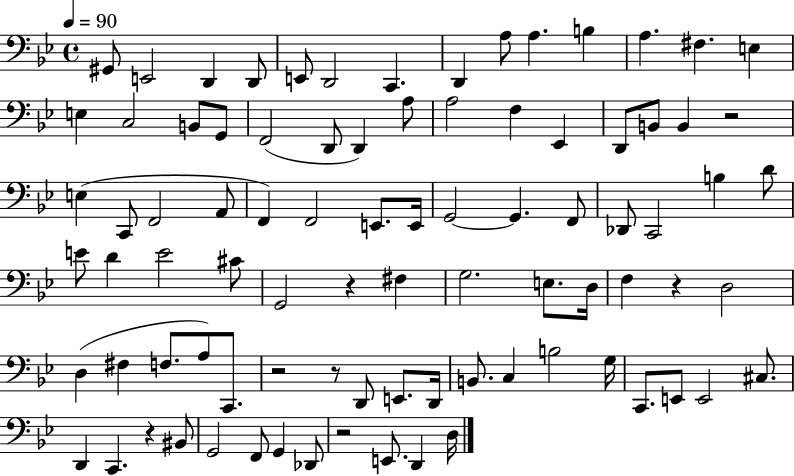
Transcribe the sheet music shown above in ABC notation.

X:1
T:
M:C
L:1/8
Q:1/4=90
K:Bb clef=bass
^G,, =E,,4 D,,2 D,, | =E,, D,,4 C,,3 | D,,2 A, A,3 =B,2 | A,3 ^F,3 =E,2 |
=E,2 C,4 =B,, G,, | (F,,4 D,, D,,2) A, | A,4 F,2 E,,2 | D,, =B,, =B,,2 z4 |
(=E,2 C,, F,,4 A,, | F,,2) F,,4 =E,,3/2 =E,,/2 | G,,4- G,,3 F,, | _D,, C,,4 =B,2 =D |
=E D2 =E4 ^C | G,,4 z2 ^F,2 | G,6 =E,3/2 D,/2 | F,2 z2 D,4 |
(D,2 ^F,2 =F,3/2 A,) C,,3/2 | z4 z D,, =E,,3/2 D,,/2 | =B,,3/2 C,2 =B,4 G,/2 | C,,3/2 =E,, =E,,4 ^C,3/2 |
D,,2 C,,3 z2 ^B,, | G,,4 F,, G,,2 _D,, | z4 =E,,3/2 D,,2 D,/2 |]